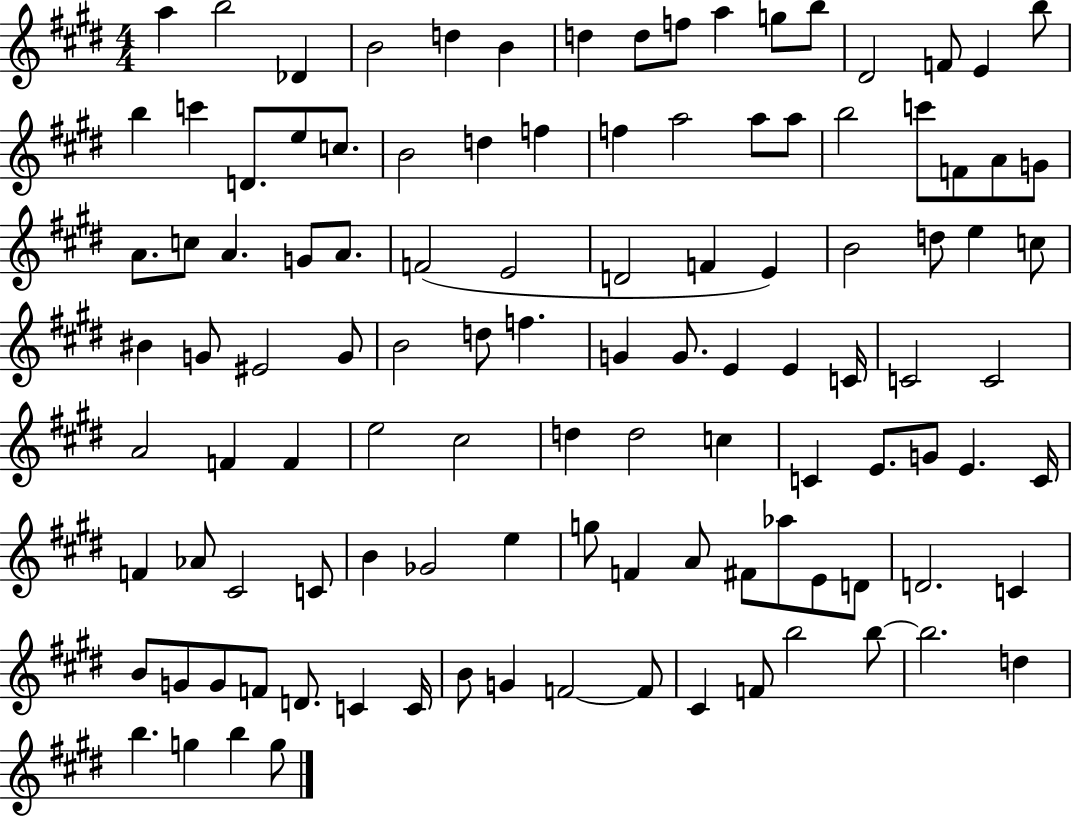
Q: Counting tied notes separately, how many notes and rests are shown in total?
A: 111